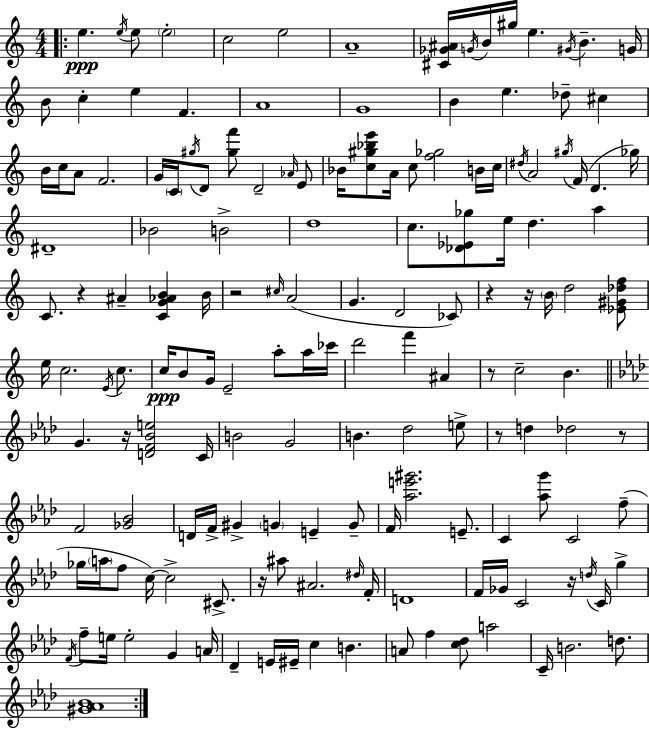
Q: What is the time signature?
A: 4/4